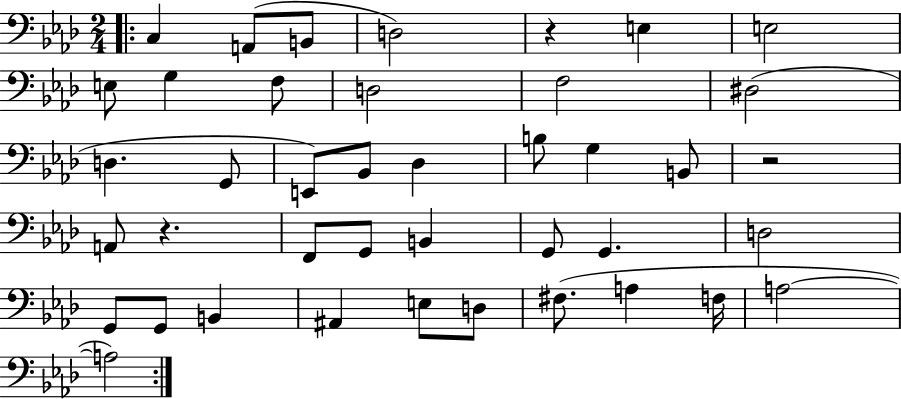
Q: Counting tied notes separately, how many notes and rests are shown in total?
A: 41